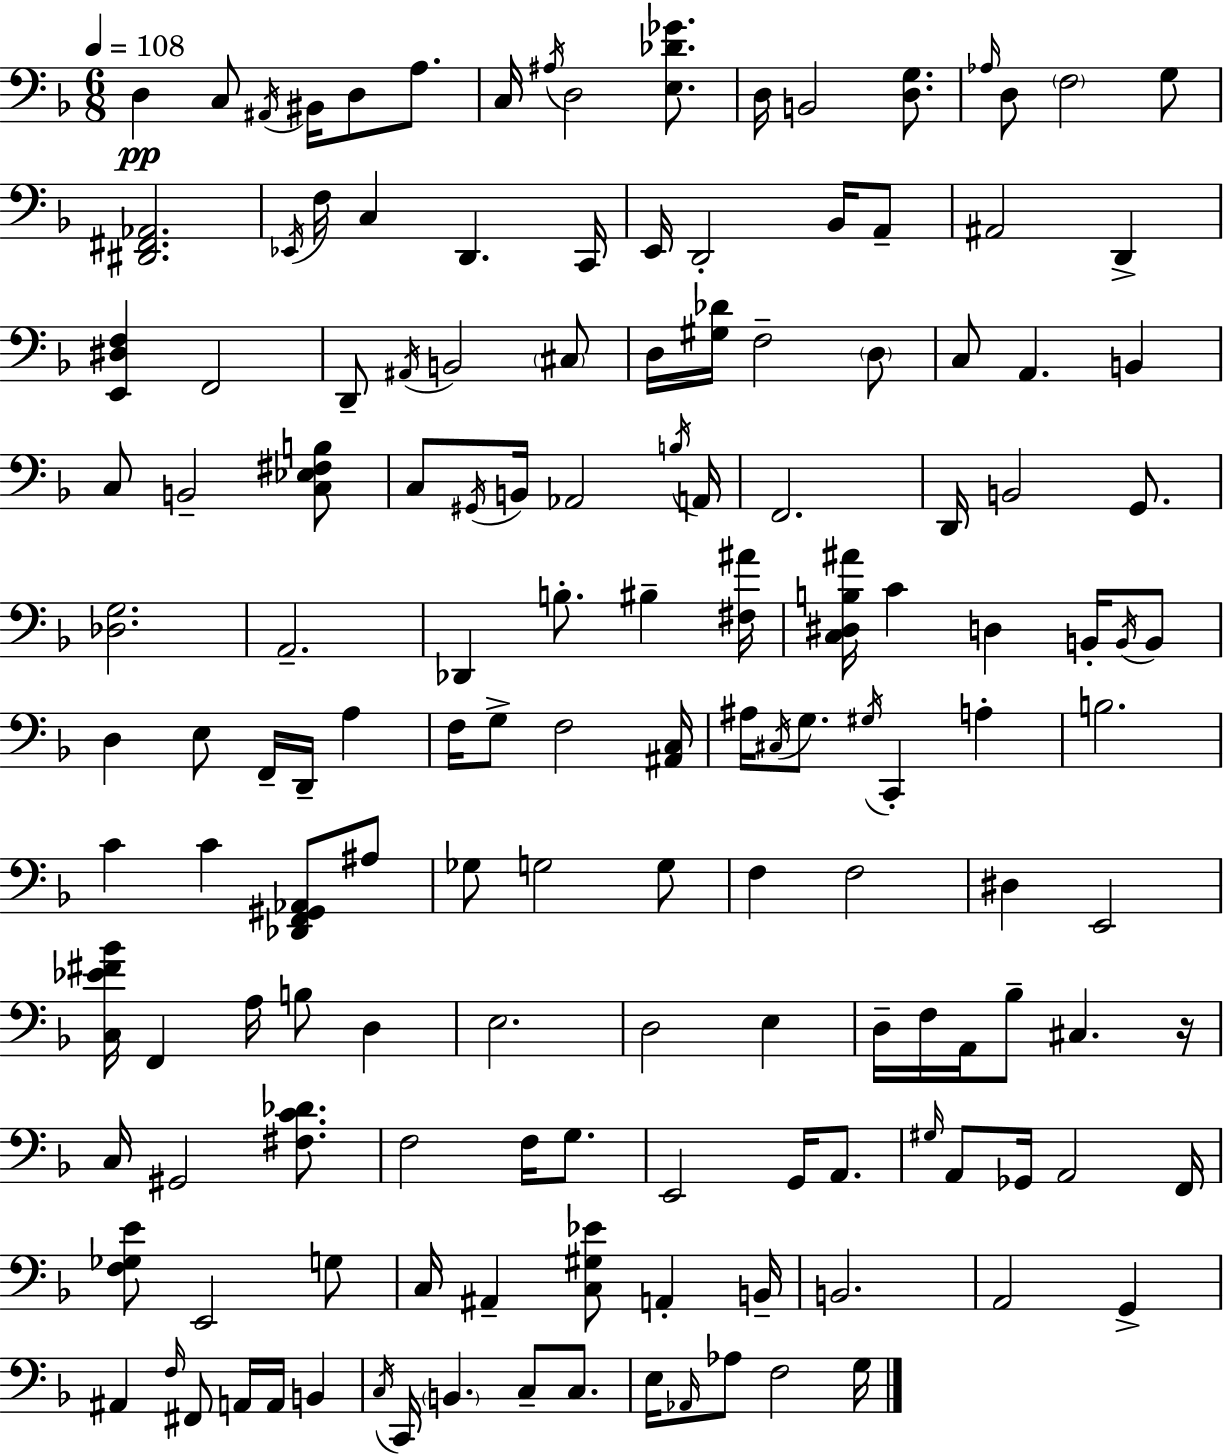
{
  \clef bass
  \numericTimeSignature
  \time 6/8
  \key f \major
  \tempo 4 = 108
  d4\pp c8 \acciaccatura { ais,16 } bis,16 d8 a8. | c16 \acciaccatura { ais16 } d2 <e des' ges'>8. | d16 b,2 <d g>8. | \grace { aes16 } d8 \parenthesize f2 g8 | \break <dis, fis, aes,>2. | \acciaccatura { ees,16 } f16 c4 d,4. c,16 | e,16 d,2-. bes,16 a,8-- | ais,2 d,4-> | \break <e, dis f>4 f,2 | d,8-- \acciaccatura { ais,16 } b,2 \parenthesize cis8 | d16 <gis des'>16 f2-- \parenthesize d8 | c8 a,4. b,4 | \break c8 b,2-- <c ees fis b>8 | c8 \acciaccatura { gis,16 } b,16 aes,2 \acciaccatura { b16 } a,16 | f,2. | d,16 b,2 g,8. | \break <des g>2. | a,2.-- | des,4 b8.-. bis4-- <fis ais'>16 | <c dis b ais'>16 c'4 d4 b,16-. \acciaccatura { b,16 } b,8 | \break d4 e8 f,16-- d,16-- a4 | f16 g8-> f2 <ais, c>16 | ais16 \acciaccatura { cis16 } g8. \acciaccatura { gis16 } c,4-. a4-. | b2. | \break c'4 c'4 <des, f, gis, aes,>8 ais8 | ges8 g2 g8 | f4 f2 | dis4 e,2 | \break <c ees' fis' bes'>16 f,4 a16 b8 d4 | e2. | d2 e4 | d16-- f16 a,16 bes8-- cis4. r16 | \break c16 gis,2 <fis c' des'>8. | f2 f16 g8. | e,2 g,16 a,8. | \grace { gis16 } a,8 ges,16 a,2 f,16 | \break <f ges e'>8 e,2 g8 | c16 ais,4-- <c gis ees'>8 a,4-. b,16-- | b,2. | a,2 g,4-> | \break ais,4 \grace { f16 } fis,8 a,16 a,16 b,4 | \acciaccatura { c16 } c,16 \parenthesize b,4. c8-- c8. | e16 \grace { aes,16 } aes8 f2 g16 | \bar "|."
}